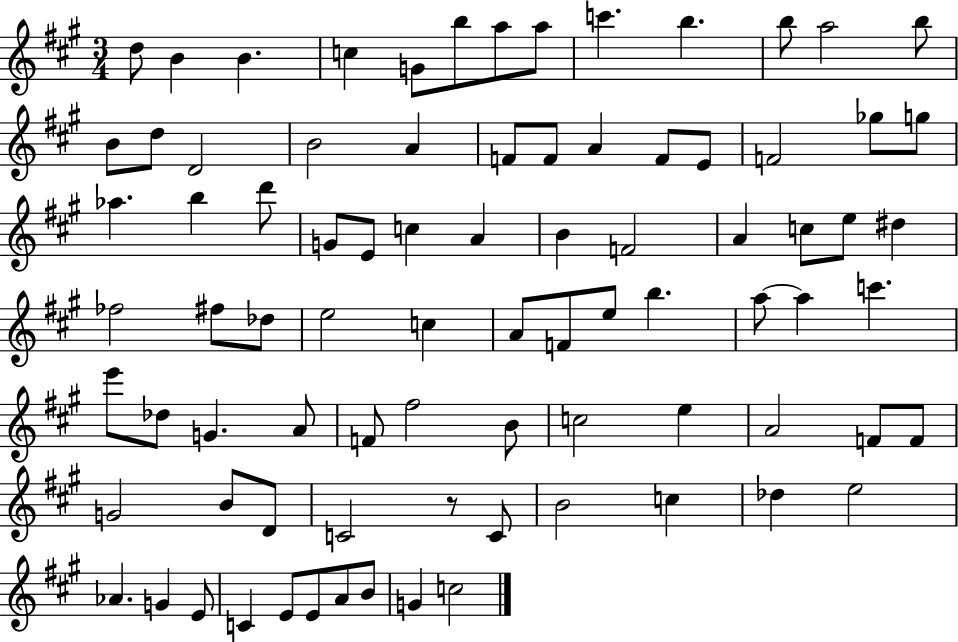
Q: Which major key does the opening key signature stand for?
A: A major